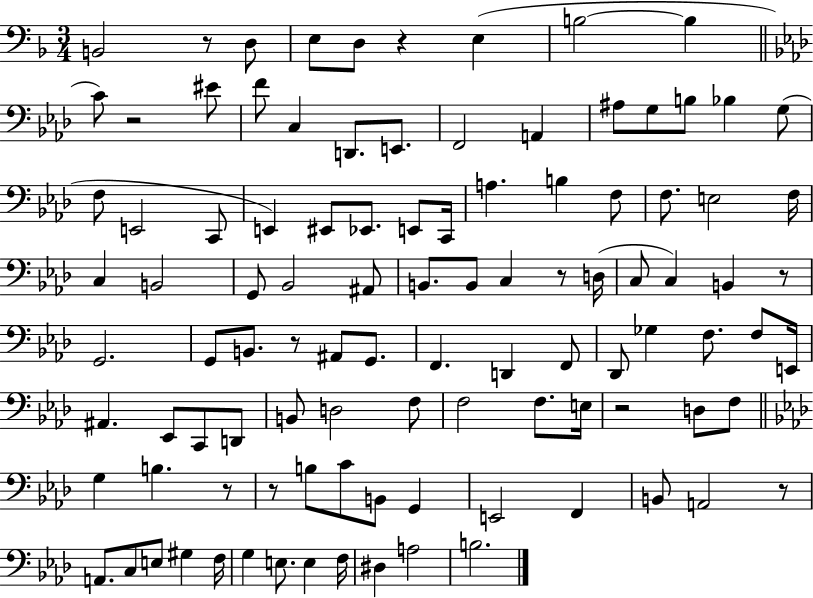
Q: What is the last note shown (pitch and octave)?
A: B3